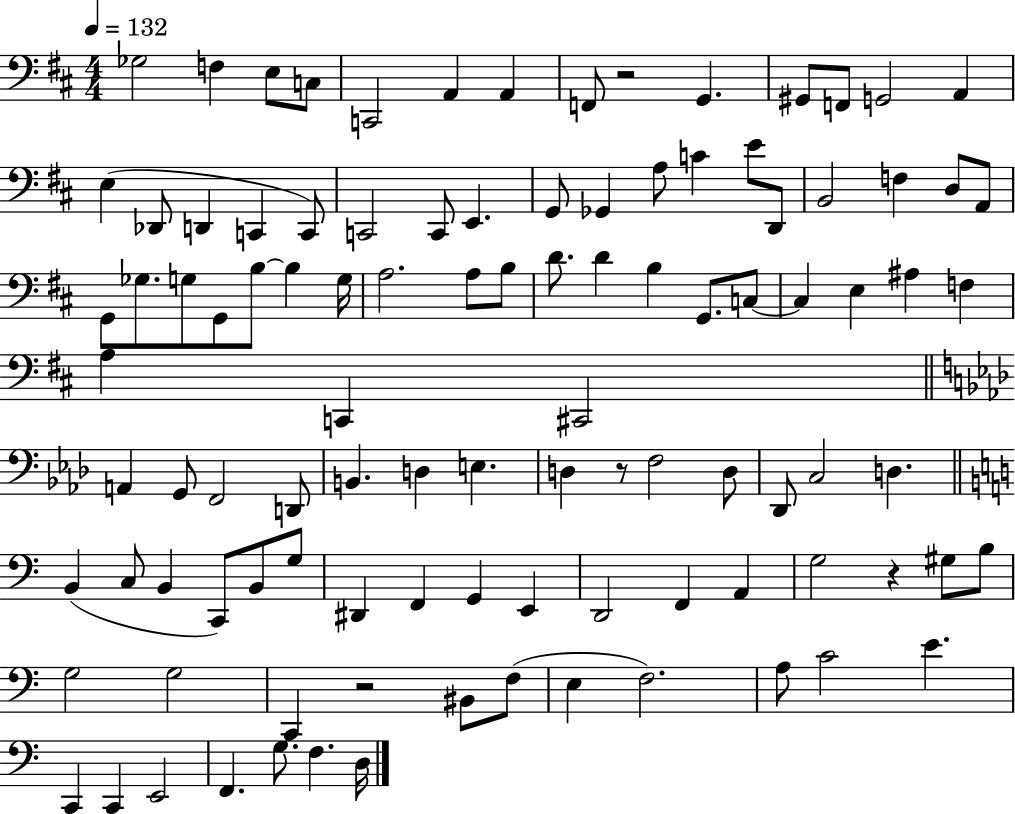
Gb3/h F3/q E3/e C3/e C2/h A2/q A2/q F2/e R/h G2/q. G#2/e F2/e G2/h A2/q E3/q Db2/e D2/q C2/q C2/e C2/h C2/e E2/q. G2/e Gb2/q A3/e C4/q E4/e D2/e B2/h F3/q D3/e A2/e G2/e Gb3/e. G3/e G2/e B3/e B3/q G3/s A3/h. A3/e B3/e D4/e. D4/q B3/q G2/e. C3/e C3/q E3/q A#3/q F3/q A3/q C2/q C#2/h A2/q G2/e F2/h D2/e B2/q. D3/q E3/q. D3/q R/e F3/h D3/e Db2/e C3/h D3/q. B2/q C3/e B2/q C2/e B2/e G3/e D#2/q F2/q G2/q E2/q D2/h F2/q A2/q G3/h R/q G#3/e B3/e G3/h G3/h C2/q R/h B#2/e F3/e E3/q F3/h. A3/e C4/h E4/q. C2/q C2/q E2/h F2/q. G3/e. F3/q. D3/s